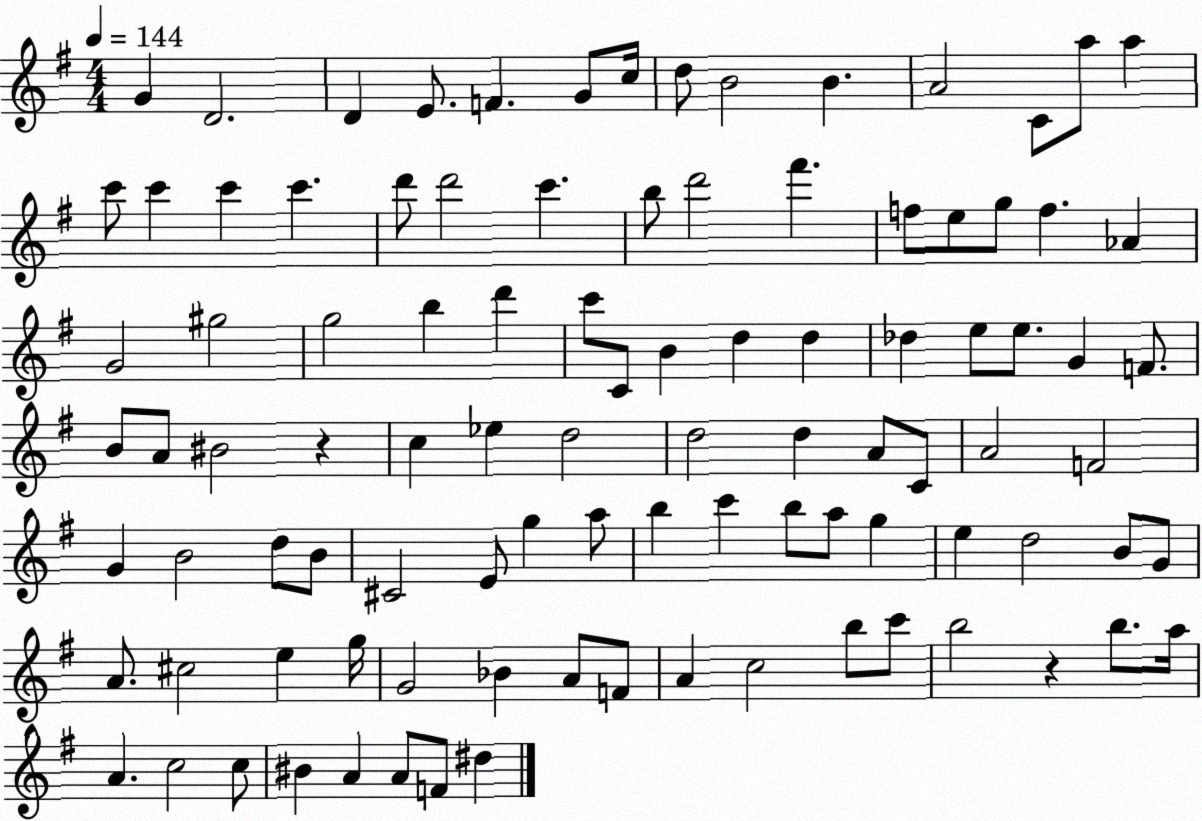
X:1
T:
M:4/4
L:1/8
Q:1/4=144
K:G
G2 D6 | D2 E3/2 =F3 G c/2 | d B4 B3 | A4 C a a2 |
c' c'2 c'2 c'3 | d' d'4 c'3 | b d'4 f'3 | =f e g =f3 _A2 |
G4 ^g4 | g4 b2 d'2 | c' C B2 d2 d2 | _d2 e e3/2 G2 =F3/2 |
B A ^B4 z2 | c2 _e2 d4 | d4 d2 A C | A4 =F4 |
G2 B4 d B | ^C4 E g2 a | b2 c'2 b a g2 | e2 d4 B G |
A3/2 ^c4 e2 g/2 | G4 _B2 A =F | A2 c4 b c' | b4 z2 b3/2 a/2 |
A3 c4 c | ^B2 A2 A =F ^d2 |]